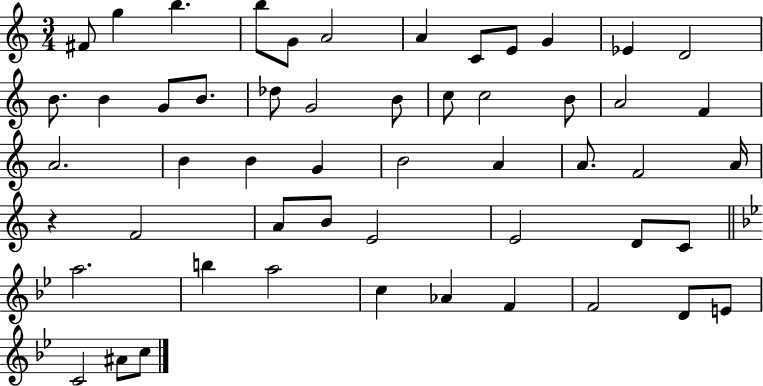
{
  \clef treble
  \numericTimeSignature
  \time 3/4
  \key c \major
  fis'8 g''4 b''4. | b''8 g'8 a'2 | a'4 c'8 e'8 g'4 | ees'4 d'2 | \break b'8. b'4 g'8 b'8. | des''8 g'2 b'8 | c''8 c''2 b'8 | a'2 f'4 | \break a'2. | b'4 b'4 g'4 | b'2 a'4 | a'8. f'2 a'16 | \break r4 f'2 | a'8 b'8 e'2 | e'2 d'8 c'8 | \bar "||" \break \key g \minor a''2. | b''4 a''2 | c''4 aes'4 f'4 | f'2 d'8 e'8 | \break c'2 ais'8 c''8 | \bar "|."
}